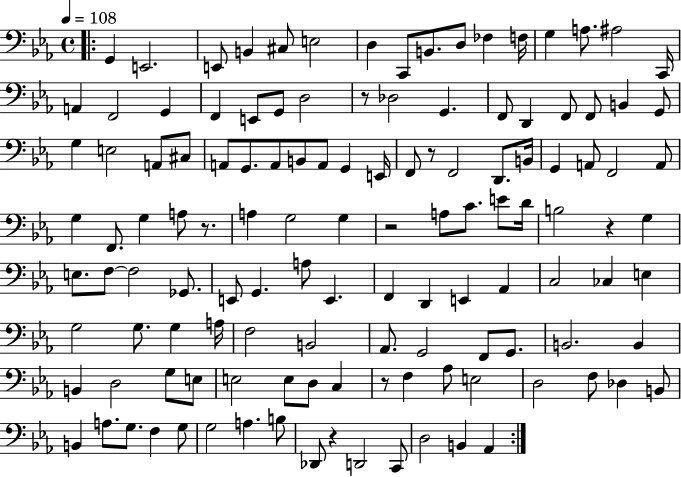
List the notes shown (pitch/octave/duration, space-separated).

G2/q E2/h. E2/e B2/q C#3/e E3/h D3/q C2/e B2/e. D3/e Fb3/q F3/s G3/q A3/e. A#3/h C2/s A2/q F2/h G2/q F2/q E2/e G2/e D3/h R/e Db3/h G2/q. F2/e D2/q F2/e F2/e B2/q G2/e G3/q E3/h A2/e C#3/e A2/e G2/e. A2/e B2/e A2/e G2/q E2/s F2/e R/e F2/h D2/e. B2/s G2/q A2/e F2/h A2/e G3/q F2/e. G3/q A3/e R/e. A3/q G3/h G3/q R/h A3/e C4/e. E4/e D4/s B3/h R/q G3/q E3/e. F3/e F3/h Gb2/e. E2/e G2/q. A3/e E2/q. F2/q D2/q E2/q Ab2/q C3/h Cb3/q E3/q G3/h G3/e. G3/q A3/s F3/h B2/h Ab2/e. G2/h F2/e G2/e. B2/h. B2/q B2/q D3/h G3/e E3/e E3/h E3/e D3/e C3/q R/e F3/q Ab3/e E3/h D3/h F3/e Db3/q B2/e B2/q A3/e. G3/e. F3/q G3/e G3/h A3/q. B3/e Db2/e R/q D2/h C2/e D3/h B2/q Ab2/q